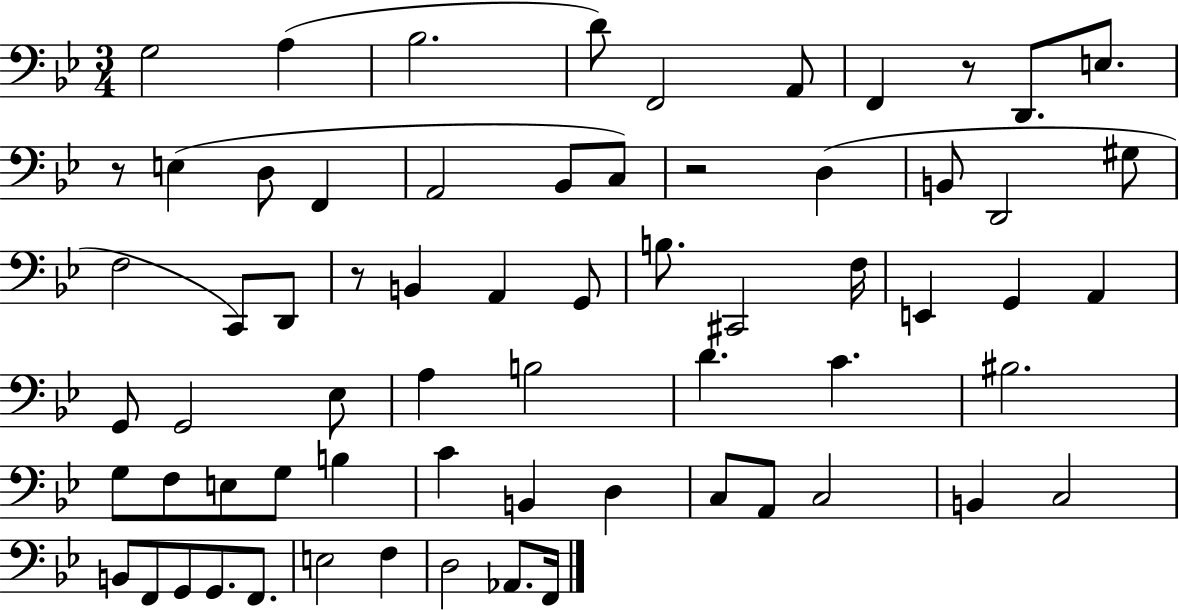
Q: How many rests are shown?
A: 4